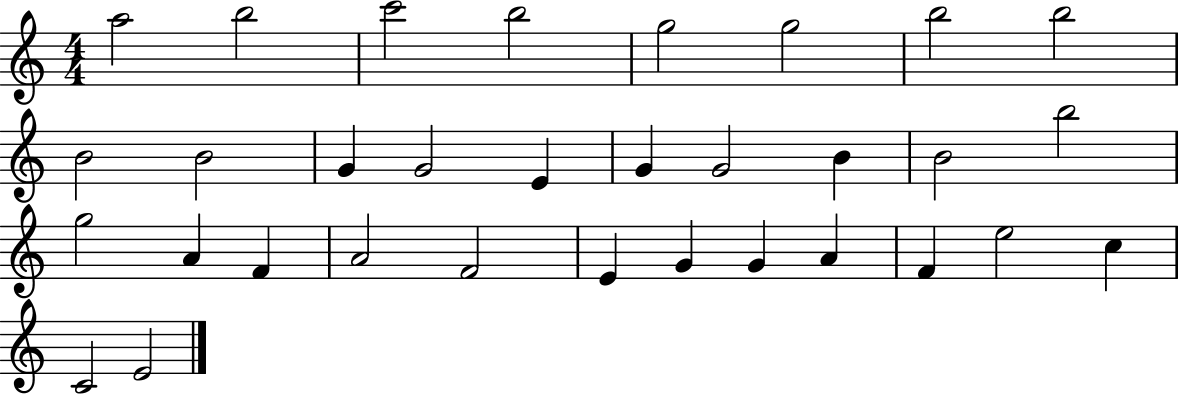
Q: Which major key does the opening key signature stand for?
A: C major